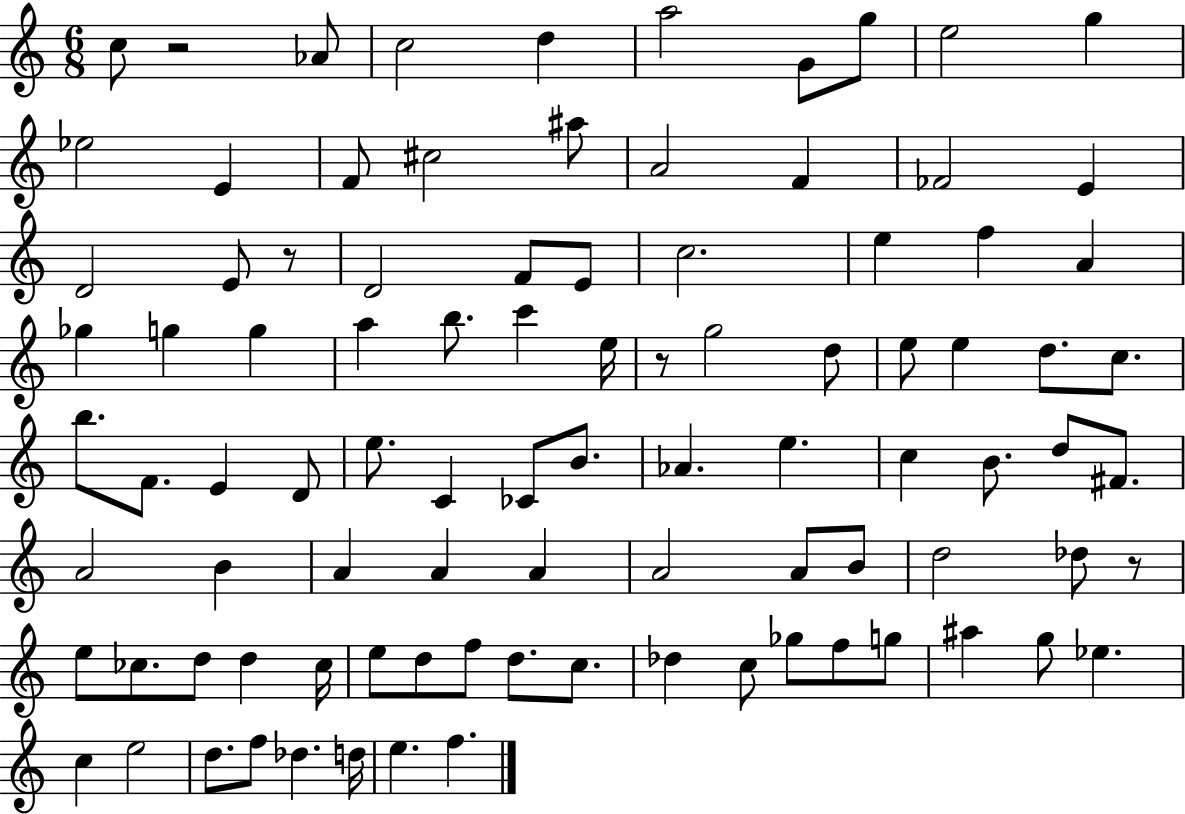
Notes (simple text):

C5/e R/h Ab4/e C5/h D5/q A5/h G4/e G5/e E5/h G5/q Eb5/h E4/q F4/e C#5/h A#5/e A4/h F4/q Fb4/h E4/q D4/h E4/e R/e D4/h F4/e E4/e C5/h. E5/q F5/q A4/q Gb5/q G5/q G5/q A5/q B5/e. C6/q E5/s R/e G5/h D5/e E5/e E5/q D5/e. C5/e. B5/e. F4/e. E4/q D4/e E5/e. C4/q Cb4/e B4/e. Ab4/q. E5/q. C5/q B4/e. D5/e F#4/e. A4/h B4/q A4/q A4/q A4/q A4/h A4/e B4/e D5/h Db5/e R/e E5/e Cb5/e. D5/e D5/q Cb5/s E5/e D5/e F5/e D5/e. C5/e. Db5/q C5/e Gb5/e F5/e G5/e A#5/q G5/e Eb5/q. C5/q E5/h D5/e. F5/e Db5/q. D5/s E5/q. F5/q.